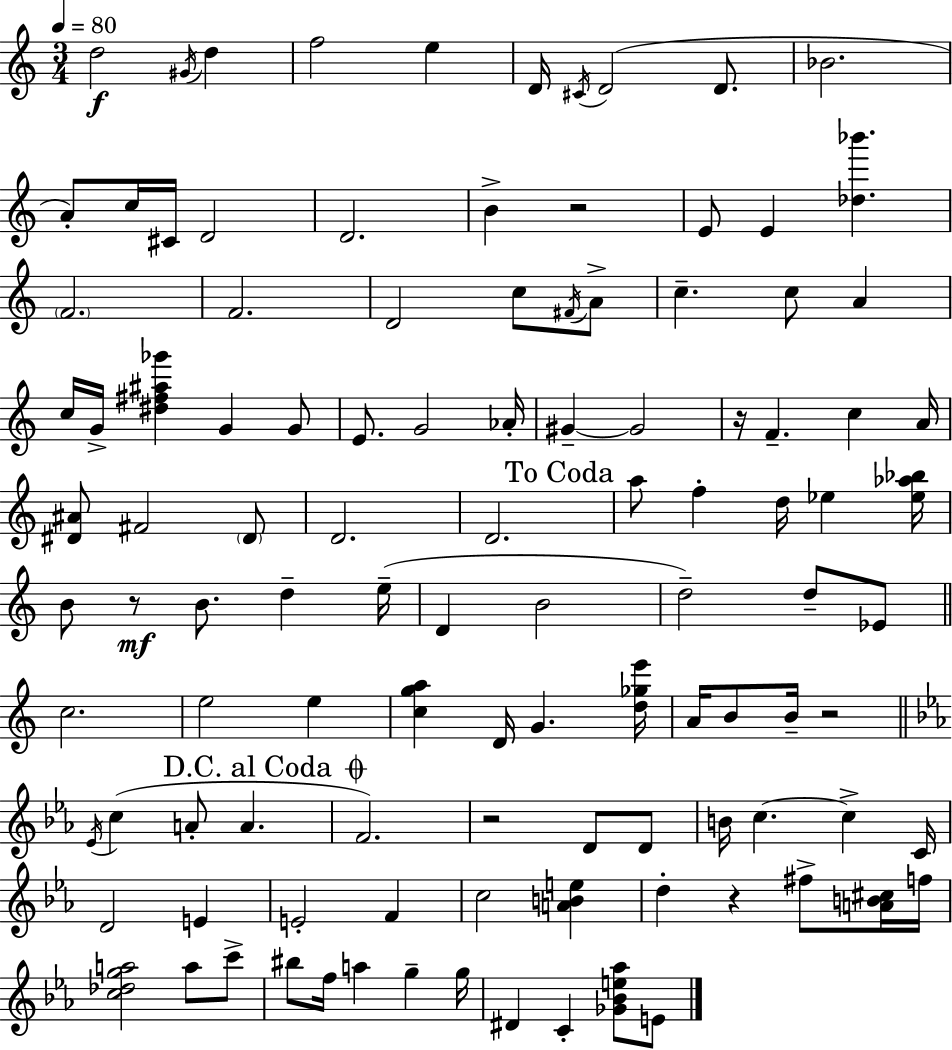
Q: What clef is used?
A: treble